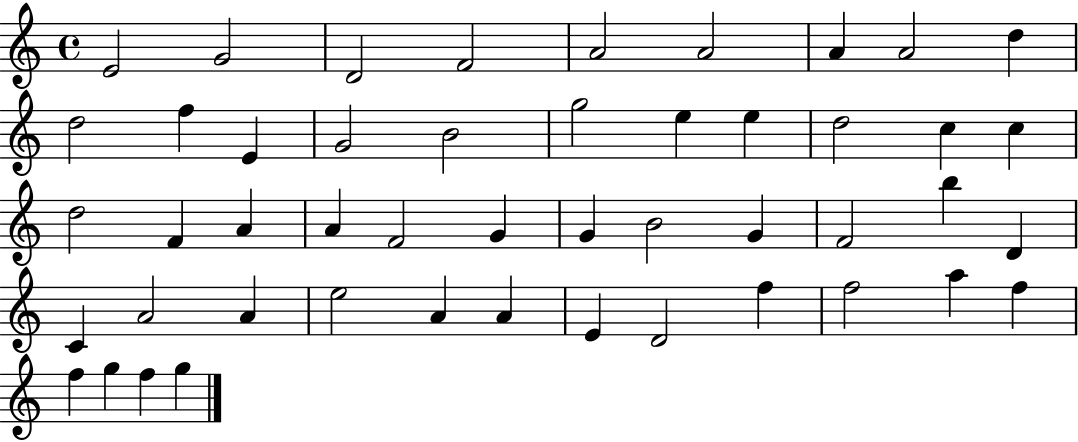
X:1
T:
M:C
L:1/8
K:C
E4 G4 | D4 F4 | A4 A4 | A2 A4 d2 |
d4 f2 E2 | G4 B4 | g4 e2 e2 | d4 c2 c2 |
d4 F2 A2 | A2 F4 G2 | G2 B4 G2 | F4 b2 D2 |
C2 A4 A2 | e4 A2 A2 | E2 D4 f2 | f4 a2 f2 |
f2 g2 f2 g2 |]